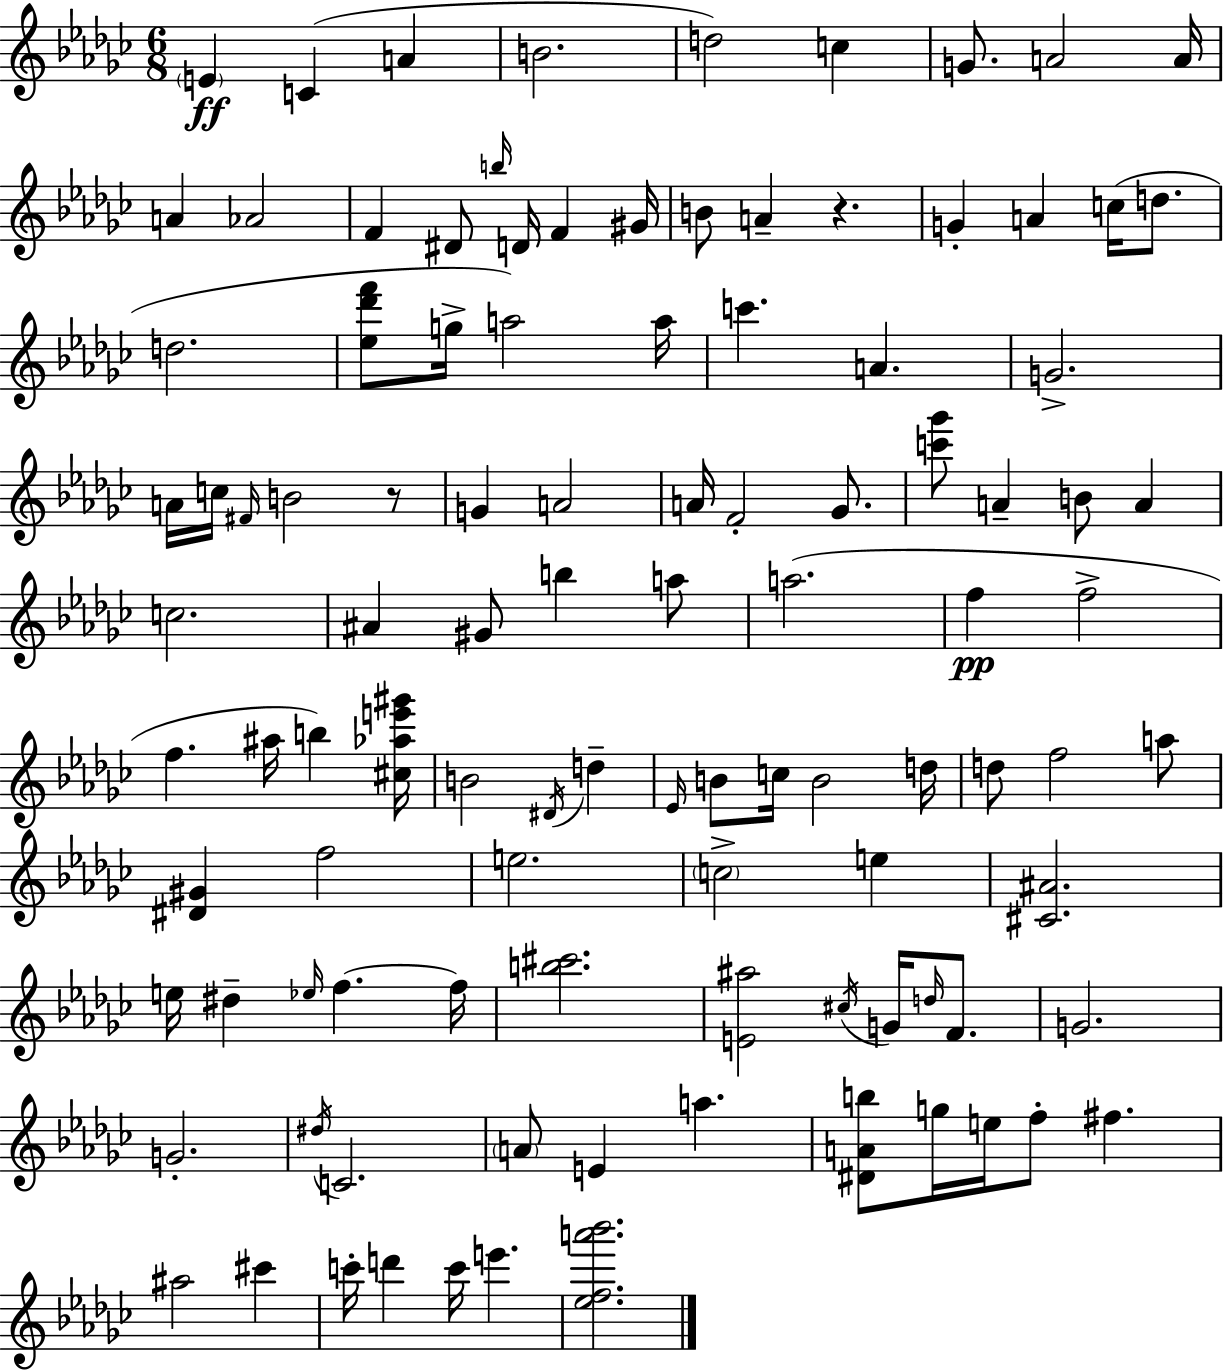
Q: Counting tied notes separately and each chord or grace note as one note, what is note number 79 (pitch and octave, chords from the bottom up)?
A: [B5,C#6]